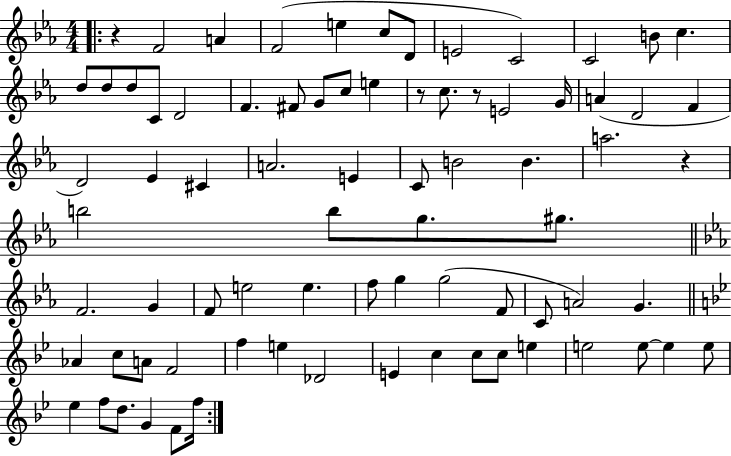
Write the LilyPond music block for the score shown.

{
  \clef treble
  \numericTimeSignature
  \time 4/4
  \key ees \major
  \repeat volta 2 { \bar ".|:" r4 f'2 a'4 | f'2( e''4 c''8 d'8 | e'2 c'2) | c'2 b'8 c''4. | \break d''8 d''8 d''8 c'8 d'2 | f'4. fis'8 g'8 c''8 e''4 | r8 c''8. r8 e'2 g'16 | a'4( d'2 f'4 | \break d'2) ees'4 cis'4 | a'2. e'4 | c'8 b'2 b'4. | a''2. r4 | \break b''2 b''8 g''8. gis''8. | \bar "||" \break \key ees \major f'2. g'4 | f'8 e''2 e''4. | f''8 g''4 g''2( f'8 | c'8 a'2) g'4. | \break \bar "||" \break \key bes \major aes'4 c''8 a'8 f'2 | f''4 e''4 des'2 | e'4 c''4 c''8 c''8 e''4 | e''2 e''8~ e''4 e''8 | \break ees''4 f''8 d''8. g'4 f'8 f''16 | }
}